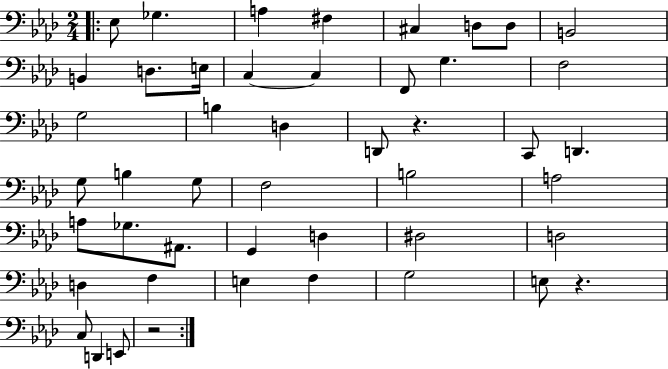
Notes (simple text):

Eb3/e Gb3/q. A3/q F#3/q C#3/q D3/e D3/e B2/h B2/q D3/e. E3/s C3/q C3/q F2/e G3/q. F3/h G3/h B3/q D3/q D2/e R/q. C2/e D2/q. G3/e B3/q G3/e F3/h B3/h A3/h A3/e Gb3/e. A#2/e. G2/q D3/q D#3/h D3/h D3/q F3/q E3/q F3/q G3/h E3/e R/q. C3/e D2/q E2/e R/h